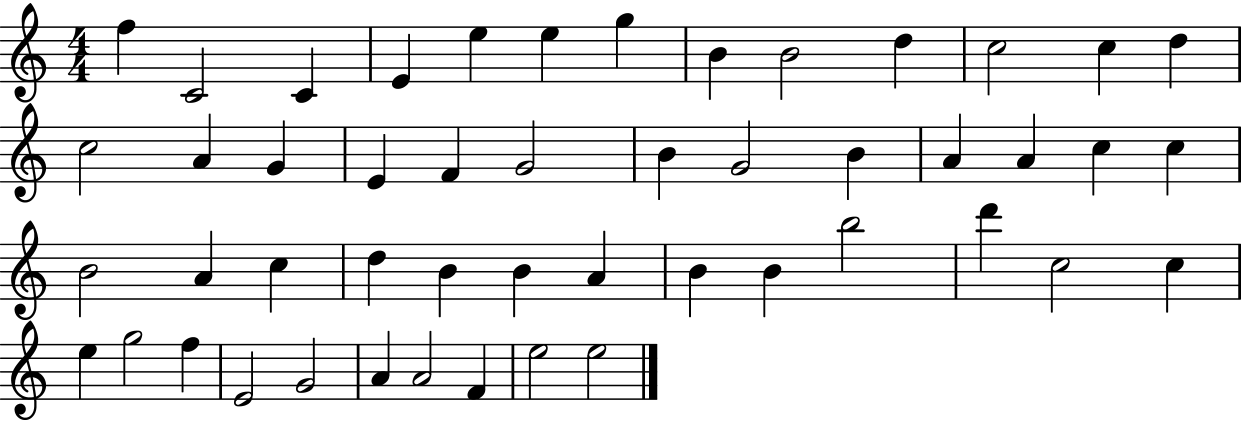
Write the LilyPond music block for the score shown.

{
  \clef treble
  \numericTimeSignature
  \time 4/4
  \key c \major
  f''4 c'2 c'4 | e'4 e''4 e''4 g''4 | b'4 b'2 d''4 | c''2 c''4 d''4 | \break c''2 a'4 g'4 | e'4 f'4 g'2 | b'4 g'2 b'4 | a'4 a'4 c''4 c''4 | \break b'2 a'4 c''4 | d''4 b'4 b'4 a'4 | b'4 b'4 b''2 | d'''4 c''2 c''4 | \break e''4 g''2 f''4 | e'2 g'2 | a'4 a'2 f'4 | e''2 e''2 | \break \bar "|."
}